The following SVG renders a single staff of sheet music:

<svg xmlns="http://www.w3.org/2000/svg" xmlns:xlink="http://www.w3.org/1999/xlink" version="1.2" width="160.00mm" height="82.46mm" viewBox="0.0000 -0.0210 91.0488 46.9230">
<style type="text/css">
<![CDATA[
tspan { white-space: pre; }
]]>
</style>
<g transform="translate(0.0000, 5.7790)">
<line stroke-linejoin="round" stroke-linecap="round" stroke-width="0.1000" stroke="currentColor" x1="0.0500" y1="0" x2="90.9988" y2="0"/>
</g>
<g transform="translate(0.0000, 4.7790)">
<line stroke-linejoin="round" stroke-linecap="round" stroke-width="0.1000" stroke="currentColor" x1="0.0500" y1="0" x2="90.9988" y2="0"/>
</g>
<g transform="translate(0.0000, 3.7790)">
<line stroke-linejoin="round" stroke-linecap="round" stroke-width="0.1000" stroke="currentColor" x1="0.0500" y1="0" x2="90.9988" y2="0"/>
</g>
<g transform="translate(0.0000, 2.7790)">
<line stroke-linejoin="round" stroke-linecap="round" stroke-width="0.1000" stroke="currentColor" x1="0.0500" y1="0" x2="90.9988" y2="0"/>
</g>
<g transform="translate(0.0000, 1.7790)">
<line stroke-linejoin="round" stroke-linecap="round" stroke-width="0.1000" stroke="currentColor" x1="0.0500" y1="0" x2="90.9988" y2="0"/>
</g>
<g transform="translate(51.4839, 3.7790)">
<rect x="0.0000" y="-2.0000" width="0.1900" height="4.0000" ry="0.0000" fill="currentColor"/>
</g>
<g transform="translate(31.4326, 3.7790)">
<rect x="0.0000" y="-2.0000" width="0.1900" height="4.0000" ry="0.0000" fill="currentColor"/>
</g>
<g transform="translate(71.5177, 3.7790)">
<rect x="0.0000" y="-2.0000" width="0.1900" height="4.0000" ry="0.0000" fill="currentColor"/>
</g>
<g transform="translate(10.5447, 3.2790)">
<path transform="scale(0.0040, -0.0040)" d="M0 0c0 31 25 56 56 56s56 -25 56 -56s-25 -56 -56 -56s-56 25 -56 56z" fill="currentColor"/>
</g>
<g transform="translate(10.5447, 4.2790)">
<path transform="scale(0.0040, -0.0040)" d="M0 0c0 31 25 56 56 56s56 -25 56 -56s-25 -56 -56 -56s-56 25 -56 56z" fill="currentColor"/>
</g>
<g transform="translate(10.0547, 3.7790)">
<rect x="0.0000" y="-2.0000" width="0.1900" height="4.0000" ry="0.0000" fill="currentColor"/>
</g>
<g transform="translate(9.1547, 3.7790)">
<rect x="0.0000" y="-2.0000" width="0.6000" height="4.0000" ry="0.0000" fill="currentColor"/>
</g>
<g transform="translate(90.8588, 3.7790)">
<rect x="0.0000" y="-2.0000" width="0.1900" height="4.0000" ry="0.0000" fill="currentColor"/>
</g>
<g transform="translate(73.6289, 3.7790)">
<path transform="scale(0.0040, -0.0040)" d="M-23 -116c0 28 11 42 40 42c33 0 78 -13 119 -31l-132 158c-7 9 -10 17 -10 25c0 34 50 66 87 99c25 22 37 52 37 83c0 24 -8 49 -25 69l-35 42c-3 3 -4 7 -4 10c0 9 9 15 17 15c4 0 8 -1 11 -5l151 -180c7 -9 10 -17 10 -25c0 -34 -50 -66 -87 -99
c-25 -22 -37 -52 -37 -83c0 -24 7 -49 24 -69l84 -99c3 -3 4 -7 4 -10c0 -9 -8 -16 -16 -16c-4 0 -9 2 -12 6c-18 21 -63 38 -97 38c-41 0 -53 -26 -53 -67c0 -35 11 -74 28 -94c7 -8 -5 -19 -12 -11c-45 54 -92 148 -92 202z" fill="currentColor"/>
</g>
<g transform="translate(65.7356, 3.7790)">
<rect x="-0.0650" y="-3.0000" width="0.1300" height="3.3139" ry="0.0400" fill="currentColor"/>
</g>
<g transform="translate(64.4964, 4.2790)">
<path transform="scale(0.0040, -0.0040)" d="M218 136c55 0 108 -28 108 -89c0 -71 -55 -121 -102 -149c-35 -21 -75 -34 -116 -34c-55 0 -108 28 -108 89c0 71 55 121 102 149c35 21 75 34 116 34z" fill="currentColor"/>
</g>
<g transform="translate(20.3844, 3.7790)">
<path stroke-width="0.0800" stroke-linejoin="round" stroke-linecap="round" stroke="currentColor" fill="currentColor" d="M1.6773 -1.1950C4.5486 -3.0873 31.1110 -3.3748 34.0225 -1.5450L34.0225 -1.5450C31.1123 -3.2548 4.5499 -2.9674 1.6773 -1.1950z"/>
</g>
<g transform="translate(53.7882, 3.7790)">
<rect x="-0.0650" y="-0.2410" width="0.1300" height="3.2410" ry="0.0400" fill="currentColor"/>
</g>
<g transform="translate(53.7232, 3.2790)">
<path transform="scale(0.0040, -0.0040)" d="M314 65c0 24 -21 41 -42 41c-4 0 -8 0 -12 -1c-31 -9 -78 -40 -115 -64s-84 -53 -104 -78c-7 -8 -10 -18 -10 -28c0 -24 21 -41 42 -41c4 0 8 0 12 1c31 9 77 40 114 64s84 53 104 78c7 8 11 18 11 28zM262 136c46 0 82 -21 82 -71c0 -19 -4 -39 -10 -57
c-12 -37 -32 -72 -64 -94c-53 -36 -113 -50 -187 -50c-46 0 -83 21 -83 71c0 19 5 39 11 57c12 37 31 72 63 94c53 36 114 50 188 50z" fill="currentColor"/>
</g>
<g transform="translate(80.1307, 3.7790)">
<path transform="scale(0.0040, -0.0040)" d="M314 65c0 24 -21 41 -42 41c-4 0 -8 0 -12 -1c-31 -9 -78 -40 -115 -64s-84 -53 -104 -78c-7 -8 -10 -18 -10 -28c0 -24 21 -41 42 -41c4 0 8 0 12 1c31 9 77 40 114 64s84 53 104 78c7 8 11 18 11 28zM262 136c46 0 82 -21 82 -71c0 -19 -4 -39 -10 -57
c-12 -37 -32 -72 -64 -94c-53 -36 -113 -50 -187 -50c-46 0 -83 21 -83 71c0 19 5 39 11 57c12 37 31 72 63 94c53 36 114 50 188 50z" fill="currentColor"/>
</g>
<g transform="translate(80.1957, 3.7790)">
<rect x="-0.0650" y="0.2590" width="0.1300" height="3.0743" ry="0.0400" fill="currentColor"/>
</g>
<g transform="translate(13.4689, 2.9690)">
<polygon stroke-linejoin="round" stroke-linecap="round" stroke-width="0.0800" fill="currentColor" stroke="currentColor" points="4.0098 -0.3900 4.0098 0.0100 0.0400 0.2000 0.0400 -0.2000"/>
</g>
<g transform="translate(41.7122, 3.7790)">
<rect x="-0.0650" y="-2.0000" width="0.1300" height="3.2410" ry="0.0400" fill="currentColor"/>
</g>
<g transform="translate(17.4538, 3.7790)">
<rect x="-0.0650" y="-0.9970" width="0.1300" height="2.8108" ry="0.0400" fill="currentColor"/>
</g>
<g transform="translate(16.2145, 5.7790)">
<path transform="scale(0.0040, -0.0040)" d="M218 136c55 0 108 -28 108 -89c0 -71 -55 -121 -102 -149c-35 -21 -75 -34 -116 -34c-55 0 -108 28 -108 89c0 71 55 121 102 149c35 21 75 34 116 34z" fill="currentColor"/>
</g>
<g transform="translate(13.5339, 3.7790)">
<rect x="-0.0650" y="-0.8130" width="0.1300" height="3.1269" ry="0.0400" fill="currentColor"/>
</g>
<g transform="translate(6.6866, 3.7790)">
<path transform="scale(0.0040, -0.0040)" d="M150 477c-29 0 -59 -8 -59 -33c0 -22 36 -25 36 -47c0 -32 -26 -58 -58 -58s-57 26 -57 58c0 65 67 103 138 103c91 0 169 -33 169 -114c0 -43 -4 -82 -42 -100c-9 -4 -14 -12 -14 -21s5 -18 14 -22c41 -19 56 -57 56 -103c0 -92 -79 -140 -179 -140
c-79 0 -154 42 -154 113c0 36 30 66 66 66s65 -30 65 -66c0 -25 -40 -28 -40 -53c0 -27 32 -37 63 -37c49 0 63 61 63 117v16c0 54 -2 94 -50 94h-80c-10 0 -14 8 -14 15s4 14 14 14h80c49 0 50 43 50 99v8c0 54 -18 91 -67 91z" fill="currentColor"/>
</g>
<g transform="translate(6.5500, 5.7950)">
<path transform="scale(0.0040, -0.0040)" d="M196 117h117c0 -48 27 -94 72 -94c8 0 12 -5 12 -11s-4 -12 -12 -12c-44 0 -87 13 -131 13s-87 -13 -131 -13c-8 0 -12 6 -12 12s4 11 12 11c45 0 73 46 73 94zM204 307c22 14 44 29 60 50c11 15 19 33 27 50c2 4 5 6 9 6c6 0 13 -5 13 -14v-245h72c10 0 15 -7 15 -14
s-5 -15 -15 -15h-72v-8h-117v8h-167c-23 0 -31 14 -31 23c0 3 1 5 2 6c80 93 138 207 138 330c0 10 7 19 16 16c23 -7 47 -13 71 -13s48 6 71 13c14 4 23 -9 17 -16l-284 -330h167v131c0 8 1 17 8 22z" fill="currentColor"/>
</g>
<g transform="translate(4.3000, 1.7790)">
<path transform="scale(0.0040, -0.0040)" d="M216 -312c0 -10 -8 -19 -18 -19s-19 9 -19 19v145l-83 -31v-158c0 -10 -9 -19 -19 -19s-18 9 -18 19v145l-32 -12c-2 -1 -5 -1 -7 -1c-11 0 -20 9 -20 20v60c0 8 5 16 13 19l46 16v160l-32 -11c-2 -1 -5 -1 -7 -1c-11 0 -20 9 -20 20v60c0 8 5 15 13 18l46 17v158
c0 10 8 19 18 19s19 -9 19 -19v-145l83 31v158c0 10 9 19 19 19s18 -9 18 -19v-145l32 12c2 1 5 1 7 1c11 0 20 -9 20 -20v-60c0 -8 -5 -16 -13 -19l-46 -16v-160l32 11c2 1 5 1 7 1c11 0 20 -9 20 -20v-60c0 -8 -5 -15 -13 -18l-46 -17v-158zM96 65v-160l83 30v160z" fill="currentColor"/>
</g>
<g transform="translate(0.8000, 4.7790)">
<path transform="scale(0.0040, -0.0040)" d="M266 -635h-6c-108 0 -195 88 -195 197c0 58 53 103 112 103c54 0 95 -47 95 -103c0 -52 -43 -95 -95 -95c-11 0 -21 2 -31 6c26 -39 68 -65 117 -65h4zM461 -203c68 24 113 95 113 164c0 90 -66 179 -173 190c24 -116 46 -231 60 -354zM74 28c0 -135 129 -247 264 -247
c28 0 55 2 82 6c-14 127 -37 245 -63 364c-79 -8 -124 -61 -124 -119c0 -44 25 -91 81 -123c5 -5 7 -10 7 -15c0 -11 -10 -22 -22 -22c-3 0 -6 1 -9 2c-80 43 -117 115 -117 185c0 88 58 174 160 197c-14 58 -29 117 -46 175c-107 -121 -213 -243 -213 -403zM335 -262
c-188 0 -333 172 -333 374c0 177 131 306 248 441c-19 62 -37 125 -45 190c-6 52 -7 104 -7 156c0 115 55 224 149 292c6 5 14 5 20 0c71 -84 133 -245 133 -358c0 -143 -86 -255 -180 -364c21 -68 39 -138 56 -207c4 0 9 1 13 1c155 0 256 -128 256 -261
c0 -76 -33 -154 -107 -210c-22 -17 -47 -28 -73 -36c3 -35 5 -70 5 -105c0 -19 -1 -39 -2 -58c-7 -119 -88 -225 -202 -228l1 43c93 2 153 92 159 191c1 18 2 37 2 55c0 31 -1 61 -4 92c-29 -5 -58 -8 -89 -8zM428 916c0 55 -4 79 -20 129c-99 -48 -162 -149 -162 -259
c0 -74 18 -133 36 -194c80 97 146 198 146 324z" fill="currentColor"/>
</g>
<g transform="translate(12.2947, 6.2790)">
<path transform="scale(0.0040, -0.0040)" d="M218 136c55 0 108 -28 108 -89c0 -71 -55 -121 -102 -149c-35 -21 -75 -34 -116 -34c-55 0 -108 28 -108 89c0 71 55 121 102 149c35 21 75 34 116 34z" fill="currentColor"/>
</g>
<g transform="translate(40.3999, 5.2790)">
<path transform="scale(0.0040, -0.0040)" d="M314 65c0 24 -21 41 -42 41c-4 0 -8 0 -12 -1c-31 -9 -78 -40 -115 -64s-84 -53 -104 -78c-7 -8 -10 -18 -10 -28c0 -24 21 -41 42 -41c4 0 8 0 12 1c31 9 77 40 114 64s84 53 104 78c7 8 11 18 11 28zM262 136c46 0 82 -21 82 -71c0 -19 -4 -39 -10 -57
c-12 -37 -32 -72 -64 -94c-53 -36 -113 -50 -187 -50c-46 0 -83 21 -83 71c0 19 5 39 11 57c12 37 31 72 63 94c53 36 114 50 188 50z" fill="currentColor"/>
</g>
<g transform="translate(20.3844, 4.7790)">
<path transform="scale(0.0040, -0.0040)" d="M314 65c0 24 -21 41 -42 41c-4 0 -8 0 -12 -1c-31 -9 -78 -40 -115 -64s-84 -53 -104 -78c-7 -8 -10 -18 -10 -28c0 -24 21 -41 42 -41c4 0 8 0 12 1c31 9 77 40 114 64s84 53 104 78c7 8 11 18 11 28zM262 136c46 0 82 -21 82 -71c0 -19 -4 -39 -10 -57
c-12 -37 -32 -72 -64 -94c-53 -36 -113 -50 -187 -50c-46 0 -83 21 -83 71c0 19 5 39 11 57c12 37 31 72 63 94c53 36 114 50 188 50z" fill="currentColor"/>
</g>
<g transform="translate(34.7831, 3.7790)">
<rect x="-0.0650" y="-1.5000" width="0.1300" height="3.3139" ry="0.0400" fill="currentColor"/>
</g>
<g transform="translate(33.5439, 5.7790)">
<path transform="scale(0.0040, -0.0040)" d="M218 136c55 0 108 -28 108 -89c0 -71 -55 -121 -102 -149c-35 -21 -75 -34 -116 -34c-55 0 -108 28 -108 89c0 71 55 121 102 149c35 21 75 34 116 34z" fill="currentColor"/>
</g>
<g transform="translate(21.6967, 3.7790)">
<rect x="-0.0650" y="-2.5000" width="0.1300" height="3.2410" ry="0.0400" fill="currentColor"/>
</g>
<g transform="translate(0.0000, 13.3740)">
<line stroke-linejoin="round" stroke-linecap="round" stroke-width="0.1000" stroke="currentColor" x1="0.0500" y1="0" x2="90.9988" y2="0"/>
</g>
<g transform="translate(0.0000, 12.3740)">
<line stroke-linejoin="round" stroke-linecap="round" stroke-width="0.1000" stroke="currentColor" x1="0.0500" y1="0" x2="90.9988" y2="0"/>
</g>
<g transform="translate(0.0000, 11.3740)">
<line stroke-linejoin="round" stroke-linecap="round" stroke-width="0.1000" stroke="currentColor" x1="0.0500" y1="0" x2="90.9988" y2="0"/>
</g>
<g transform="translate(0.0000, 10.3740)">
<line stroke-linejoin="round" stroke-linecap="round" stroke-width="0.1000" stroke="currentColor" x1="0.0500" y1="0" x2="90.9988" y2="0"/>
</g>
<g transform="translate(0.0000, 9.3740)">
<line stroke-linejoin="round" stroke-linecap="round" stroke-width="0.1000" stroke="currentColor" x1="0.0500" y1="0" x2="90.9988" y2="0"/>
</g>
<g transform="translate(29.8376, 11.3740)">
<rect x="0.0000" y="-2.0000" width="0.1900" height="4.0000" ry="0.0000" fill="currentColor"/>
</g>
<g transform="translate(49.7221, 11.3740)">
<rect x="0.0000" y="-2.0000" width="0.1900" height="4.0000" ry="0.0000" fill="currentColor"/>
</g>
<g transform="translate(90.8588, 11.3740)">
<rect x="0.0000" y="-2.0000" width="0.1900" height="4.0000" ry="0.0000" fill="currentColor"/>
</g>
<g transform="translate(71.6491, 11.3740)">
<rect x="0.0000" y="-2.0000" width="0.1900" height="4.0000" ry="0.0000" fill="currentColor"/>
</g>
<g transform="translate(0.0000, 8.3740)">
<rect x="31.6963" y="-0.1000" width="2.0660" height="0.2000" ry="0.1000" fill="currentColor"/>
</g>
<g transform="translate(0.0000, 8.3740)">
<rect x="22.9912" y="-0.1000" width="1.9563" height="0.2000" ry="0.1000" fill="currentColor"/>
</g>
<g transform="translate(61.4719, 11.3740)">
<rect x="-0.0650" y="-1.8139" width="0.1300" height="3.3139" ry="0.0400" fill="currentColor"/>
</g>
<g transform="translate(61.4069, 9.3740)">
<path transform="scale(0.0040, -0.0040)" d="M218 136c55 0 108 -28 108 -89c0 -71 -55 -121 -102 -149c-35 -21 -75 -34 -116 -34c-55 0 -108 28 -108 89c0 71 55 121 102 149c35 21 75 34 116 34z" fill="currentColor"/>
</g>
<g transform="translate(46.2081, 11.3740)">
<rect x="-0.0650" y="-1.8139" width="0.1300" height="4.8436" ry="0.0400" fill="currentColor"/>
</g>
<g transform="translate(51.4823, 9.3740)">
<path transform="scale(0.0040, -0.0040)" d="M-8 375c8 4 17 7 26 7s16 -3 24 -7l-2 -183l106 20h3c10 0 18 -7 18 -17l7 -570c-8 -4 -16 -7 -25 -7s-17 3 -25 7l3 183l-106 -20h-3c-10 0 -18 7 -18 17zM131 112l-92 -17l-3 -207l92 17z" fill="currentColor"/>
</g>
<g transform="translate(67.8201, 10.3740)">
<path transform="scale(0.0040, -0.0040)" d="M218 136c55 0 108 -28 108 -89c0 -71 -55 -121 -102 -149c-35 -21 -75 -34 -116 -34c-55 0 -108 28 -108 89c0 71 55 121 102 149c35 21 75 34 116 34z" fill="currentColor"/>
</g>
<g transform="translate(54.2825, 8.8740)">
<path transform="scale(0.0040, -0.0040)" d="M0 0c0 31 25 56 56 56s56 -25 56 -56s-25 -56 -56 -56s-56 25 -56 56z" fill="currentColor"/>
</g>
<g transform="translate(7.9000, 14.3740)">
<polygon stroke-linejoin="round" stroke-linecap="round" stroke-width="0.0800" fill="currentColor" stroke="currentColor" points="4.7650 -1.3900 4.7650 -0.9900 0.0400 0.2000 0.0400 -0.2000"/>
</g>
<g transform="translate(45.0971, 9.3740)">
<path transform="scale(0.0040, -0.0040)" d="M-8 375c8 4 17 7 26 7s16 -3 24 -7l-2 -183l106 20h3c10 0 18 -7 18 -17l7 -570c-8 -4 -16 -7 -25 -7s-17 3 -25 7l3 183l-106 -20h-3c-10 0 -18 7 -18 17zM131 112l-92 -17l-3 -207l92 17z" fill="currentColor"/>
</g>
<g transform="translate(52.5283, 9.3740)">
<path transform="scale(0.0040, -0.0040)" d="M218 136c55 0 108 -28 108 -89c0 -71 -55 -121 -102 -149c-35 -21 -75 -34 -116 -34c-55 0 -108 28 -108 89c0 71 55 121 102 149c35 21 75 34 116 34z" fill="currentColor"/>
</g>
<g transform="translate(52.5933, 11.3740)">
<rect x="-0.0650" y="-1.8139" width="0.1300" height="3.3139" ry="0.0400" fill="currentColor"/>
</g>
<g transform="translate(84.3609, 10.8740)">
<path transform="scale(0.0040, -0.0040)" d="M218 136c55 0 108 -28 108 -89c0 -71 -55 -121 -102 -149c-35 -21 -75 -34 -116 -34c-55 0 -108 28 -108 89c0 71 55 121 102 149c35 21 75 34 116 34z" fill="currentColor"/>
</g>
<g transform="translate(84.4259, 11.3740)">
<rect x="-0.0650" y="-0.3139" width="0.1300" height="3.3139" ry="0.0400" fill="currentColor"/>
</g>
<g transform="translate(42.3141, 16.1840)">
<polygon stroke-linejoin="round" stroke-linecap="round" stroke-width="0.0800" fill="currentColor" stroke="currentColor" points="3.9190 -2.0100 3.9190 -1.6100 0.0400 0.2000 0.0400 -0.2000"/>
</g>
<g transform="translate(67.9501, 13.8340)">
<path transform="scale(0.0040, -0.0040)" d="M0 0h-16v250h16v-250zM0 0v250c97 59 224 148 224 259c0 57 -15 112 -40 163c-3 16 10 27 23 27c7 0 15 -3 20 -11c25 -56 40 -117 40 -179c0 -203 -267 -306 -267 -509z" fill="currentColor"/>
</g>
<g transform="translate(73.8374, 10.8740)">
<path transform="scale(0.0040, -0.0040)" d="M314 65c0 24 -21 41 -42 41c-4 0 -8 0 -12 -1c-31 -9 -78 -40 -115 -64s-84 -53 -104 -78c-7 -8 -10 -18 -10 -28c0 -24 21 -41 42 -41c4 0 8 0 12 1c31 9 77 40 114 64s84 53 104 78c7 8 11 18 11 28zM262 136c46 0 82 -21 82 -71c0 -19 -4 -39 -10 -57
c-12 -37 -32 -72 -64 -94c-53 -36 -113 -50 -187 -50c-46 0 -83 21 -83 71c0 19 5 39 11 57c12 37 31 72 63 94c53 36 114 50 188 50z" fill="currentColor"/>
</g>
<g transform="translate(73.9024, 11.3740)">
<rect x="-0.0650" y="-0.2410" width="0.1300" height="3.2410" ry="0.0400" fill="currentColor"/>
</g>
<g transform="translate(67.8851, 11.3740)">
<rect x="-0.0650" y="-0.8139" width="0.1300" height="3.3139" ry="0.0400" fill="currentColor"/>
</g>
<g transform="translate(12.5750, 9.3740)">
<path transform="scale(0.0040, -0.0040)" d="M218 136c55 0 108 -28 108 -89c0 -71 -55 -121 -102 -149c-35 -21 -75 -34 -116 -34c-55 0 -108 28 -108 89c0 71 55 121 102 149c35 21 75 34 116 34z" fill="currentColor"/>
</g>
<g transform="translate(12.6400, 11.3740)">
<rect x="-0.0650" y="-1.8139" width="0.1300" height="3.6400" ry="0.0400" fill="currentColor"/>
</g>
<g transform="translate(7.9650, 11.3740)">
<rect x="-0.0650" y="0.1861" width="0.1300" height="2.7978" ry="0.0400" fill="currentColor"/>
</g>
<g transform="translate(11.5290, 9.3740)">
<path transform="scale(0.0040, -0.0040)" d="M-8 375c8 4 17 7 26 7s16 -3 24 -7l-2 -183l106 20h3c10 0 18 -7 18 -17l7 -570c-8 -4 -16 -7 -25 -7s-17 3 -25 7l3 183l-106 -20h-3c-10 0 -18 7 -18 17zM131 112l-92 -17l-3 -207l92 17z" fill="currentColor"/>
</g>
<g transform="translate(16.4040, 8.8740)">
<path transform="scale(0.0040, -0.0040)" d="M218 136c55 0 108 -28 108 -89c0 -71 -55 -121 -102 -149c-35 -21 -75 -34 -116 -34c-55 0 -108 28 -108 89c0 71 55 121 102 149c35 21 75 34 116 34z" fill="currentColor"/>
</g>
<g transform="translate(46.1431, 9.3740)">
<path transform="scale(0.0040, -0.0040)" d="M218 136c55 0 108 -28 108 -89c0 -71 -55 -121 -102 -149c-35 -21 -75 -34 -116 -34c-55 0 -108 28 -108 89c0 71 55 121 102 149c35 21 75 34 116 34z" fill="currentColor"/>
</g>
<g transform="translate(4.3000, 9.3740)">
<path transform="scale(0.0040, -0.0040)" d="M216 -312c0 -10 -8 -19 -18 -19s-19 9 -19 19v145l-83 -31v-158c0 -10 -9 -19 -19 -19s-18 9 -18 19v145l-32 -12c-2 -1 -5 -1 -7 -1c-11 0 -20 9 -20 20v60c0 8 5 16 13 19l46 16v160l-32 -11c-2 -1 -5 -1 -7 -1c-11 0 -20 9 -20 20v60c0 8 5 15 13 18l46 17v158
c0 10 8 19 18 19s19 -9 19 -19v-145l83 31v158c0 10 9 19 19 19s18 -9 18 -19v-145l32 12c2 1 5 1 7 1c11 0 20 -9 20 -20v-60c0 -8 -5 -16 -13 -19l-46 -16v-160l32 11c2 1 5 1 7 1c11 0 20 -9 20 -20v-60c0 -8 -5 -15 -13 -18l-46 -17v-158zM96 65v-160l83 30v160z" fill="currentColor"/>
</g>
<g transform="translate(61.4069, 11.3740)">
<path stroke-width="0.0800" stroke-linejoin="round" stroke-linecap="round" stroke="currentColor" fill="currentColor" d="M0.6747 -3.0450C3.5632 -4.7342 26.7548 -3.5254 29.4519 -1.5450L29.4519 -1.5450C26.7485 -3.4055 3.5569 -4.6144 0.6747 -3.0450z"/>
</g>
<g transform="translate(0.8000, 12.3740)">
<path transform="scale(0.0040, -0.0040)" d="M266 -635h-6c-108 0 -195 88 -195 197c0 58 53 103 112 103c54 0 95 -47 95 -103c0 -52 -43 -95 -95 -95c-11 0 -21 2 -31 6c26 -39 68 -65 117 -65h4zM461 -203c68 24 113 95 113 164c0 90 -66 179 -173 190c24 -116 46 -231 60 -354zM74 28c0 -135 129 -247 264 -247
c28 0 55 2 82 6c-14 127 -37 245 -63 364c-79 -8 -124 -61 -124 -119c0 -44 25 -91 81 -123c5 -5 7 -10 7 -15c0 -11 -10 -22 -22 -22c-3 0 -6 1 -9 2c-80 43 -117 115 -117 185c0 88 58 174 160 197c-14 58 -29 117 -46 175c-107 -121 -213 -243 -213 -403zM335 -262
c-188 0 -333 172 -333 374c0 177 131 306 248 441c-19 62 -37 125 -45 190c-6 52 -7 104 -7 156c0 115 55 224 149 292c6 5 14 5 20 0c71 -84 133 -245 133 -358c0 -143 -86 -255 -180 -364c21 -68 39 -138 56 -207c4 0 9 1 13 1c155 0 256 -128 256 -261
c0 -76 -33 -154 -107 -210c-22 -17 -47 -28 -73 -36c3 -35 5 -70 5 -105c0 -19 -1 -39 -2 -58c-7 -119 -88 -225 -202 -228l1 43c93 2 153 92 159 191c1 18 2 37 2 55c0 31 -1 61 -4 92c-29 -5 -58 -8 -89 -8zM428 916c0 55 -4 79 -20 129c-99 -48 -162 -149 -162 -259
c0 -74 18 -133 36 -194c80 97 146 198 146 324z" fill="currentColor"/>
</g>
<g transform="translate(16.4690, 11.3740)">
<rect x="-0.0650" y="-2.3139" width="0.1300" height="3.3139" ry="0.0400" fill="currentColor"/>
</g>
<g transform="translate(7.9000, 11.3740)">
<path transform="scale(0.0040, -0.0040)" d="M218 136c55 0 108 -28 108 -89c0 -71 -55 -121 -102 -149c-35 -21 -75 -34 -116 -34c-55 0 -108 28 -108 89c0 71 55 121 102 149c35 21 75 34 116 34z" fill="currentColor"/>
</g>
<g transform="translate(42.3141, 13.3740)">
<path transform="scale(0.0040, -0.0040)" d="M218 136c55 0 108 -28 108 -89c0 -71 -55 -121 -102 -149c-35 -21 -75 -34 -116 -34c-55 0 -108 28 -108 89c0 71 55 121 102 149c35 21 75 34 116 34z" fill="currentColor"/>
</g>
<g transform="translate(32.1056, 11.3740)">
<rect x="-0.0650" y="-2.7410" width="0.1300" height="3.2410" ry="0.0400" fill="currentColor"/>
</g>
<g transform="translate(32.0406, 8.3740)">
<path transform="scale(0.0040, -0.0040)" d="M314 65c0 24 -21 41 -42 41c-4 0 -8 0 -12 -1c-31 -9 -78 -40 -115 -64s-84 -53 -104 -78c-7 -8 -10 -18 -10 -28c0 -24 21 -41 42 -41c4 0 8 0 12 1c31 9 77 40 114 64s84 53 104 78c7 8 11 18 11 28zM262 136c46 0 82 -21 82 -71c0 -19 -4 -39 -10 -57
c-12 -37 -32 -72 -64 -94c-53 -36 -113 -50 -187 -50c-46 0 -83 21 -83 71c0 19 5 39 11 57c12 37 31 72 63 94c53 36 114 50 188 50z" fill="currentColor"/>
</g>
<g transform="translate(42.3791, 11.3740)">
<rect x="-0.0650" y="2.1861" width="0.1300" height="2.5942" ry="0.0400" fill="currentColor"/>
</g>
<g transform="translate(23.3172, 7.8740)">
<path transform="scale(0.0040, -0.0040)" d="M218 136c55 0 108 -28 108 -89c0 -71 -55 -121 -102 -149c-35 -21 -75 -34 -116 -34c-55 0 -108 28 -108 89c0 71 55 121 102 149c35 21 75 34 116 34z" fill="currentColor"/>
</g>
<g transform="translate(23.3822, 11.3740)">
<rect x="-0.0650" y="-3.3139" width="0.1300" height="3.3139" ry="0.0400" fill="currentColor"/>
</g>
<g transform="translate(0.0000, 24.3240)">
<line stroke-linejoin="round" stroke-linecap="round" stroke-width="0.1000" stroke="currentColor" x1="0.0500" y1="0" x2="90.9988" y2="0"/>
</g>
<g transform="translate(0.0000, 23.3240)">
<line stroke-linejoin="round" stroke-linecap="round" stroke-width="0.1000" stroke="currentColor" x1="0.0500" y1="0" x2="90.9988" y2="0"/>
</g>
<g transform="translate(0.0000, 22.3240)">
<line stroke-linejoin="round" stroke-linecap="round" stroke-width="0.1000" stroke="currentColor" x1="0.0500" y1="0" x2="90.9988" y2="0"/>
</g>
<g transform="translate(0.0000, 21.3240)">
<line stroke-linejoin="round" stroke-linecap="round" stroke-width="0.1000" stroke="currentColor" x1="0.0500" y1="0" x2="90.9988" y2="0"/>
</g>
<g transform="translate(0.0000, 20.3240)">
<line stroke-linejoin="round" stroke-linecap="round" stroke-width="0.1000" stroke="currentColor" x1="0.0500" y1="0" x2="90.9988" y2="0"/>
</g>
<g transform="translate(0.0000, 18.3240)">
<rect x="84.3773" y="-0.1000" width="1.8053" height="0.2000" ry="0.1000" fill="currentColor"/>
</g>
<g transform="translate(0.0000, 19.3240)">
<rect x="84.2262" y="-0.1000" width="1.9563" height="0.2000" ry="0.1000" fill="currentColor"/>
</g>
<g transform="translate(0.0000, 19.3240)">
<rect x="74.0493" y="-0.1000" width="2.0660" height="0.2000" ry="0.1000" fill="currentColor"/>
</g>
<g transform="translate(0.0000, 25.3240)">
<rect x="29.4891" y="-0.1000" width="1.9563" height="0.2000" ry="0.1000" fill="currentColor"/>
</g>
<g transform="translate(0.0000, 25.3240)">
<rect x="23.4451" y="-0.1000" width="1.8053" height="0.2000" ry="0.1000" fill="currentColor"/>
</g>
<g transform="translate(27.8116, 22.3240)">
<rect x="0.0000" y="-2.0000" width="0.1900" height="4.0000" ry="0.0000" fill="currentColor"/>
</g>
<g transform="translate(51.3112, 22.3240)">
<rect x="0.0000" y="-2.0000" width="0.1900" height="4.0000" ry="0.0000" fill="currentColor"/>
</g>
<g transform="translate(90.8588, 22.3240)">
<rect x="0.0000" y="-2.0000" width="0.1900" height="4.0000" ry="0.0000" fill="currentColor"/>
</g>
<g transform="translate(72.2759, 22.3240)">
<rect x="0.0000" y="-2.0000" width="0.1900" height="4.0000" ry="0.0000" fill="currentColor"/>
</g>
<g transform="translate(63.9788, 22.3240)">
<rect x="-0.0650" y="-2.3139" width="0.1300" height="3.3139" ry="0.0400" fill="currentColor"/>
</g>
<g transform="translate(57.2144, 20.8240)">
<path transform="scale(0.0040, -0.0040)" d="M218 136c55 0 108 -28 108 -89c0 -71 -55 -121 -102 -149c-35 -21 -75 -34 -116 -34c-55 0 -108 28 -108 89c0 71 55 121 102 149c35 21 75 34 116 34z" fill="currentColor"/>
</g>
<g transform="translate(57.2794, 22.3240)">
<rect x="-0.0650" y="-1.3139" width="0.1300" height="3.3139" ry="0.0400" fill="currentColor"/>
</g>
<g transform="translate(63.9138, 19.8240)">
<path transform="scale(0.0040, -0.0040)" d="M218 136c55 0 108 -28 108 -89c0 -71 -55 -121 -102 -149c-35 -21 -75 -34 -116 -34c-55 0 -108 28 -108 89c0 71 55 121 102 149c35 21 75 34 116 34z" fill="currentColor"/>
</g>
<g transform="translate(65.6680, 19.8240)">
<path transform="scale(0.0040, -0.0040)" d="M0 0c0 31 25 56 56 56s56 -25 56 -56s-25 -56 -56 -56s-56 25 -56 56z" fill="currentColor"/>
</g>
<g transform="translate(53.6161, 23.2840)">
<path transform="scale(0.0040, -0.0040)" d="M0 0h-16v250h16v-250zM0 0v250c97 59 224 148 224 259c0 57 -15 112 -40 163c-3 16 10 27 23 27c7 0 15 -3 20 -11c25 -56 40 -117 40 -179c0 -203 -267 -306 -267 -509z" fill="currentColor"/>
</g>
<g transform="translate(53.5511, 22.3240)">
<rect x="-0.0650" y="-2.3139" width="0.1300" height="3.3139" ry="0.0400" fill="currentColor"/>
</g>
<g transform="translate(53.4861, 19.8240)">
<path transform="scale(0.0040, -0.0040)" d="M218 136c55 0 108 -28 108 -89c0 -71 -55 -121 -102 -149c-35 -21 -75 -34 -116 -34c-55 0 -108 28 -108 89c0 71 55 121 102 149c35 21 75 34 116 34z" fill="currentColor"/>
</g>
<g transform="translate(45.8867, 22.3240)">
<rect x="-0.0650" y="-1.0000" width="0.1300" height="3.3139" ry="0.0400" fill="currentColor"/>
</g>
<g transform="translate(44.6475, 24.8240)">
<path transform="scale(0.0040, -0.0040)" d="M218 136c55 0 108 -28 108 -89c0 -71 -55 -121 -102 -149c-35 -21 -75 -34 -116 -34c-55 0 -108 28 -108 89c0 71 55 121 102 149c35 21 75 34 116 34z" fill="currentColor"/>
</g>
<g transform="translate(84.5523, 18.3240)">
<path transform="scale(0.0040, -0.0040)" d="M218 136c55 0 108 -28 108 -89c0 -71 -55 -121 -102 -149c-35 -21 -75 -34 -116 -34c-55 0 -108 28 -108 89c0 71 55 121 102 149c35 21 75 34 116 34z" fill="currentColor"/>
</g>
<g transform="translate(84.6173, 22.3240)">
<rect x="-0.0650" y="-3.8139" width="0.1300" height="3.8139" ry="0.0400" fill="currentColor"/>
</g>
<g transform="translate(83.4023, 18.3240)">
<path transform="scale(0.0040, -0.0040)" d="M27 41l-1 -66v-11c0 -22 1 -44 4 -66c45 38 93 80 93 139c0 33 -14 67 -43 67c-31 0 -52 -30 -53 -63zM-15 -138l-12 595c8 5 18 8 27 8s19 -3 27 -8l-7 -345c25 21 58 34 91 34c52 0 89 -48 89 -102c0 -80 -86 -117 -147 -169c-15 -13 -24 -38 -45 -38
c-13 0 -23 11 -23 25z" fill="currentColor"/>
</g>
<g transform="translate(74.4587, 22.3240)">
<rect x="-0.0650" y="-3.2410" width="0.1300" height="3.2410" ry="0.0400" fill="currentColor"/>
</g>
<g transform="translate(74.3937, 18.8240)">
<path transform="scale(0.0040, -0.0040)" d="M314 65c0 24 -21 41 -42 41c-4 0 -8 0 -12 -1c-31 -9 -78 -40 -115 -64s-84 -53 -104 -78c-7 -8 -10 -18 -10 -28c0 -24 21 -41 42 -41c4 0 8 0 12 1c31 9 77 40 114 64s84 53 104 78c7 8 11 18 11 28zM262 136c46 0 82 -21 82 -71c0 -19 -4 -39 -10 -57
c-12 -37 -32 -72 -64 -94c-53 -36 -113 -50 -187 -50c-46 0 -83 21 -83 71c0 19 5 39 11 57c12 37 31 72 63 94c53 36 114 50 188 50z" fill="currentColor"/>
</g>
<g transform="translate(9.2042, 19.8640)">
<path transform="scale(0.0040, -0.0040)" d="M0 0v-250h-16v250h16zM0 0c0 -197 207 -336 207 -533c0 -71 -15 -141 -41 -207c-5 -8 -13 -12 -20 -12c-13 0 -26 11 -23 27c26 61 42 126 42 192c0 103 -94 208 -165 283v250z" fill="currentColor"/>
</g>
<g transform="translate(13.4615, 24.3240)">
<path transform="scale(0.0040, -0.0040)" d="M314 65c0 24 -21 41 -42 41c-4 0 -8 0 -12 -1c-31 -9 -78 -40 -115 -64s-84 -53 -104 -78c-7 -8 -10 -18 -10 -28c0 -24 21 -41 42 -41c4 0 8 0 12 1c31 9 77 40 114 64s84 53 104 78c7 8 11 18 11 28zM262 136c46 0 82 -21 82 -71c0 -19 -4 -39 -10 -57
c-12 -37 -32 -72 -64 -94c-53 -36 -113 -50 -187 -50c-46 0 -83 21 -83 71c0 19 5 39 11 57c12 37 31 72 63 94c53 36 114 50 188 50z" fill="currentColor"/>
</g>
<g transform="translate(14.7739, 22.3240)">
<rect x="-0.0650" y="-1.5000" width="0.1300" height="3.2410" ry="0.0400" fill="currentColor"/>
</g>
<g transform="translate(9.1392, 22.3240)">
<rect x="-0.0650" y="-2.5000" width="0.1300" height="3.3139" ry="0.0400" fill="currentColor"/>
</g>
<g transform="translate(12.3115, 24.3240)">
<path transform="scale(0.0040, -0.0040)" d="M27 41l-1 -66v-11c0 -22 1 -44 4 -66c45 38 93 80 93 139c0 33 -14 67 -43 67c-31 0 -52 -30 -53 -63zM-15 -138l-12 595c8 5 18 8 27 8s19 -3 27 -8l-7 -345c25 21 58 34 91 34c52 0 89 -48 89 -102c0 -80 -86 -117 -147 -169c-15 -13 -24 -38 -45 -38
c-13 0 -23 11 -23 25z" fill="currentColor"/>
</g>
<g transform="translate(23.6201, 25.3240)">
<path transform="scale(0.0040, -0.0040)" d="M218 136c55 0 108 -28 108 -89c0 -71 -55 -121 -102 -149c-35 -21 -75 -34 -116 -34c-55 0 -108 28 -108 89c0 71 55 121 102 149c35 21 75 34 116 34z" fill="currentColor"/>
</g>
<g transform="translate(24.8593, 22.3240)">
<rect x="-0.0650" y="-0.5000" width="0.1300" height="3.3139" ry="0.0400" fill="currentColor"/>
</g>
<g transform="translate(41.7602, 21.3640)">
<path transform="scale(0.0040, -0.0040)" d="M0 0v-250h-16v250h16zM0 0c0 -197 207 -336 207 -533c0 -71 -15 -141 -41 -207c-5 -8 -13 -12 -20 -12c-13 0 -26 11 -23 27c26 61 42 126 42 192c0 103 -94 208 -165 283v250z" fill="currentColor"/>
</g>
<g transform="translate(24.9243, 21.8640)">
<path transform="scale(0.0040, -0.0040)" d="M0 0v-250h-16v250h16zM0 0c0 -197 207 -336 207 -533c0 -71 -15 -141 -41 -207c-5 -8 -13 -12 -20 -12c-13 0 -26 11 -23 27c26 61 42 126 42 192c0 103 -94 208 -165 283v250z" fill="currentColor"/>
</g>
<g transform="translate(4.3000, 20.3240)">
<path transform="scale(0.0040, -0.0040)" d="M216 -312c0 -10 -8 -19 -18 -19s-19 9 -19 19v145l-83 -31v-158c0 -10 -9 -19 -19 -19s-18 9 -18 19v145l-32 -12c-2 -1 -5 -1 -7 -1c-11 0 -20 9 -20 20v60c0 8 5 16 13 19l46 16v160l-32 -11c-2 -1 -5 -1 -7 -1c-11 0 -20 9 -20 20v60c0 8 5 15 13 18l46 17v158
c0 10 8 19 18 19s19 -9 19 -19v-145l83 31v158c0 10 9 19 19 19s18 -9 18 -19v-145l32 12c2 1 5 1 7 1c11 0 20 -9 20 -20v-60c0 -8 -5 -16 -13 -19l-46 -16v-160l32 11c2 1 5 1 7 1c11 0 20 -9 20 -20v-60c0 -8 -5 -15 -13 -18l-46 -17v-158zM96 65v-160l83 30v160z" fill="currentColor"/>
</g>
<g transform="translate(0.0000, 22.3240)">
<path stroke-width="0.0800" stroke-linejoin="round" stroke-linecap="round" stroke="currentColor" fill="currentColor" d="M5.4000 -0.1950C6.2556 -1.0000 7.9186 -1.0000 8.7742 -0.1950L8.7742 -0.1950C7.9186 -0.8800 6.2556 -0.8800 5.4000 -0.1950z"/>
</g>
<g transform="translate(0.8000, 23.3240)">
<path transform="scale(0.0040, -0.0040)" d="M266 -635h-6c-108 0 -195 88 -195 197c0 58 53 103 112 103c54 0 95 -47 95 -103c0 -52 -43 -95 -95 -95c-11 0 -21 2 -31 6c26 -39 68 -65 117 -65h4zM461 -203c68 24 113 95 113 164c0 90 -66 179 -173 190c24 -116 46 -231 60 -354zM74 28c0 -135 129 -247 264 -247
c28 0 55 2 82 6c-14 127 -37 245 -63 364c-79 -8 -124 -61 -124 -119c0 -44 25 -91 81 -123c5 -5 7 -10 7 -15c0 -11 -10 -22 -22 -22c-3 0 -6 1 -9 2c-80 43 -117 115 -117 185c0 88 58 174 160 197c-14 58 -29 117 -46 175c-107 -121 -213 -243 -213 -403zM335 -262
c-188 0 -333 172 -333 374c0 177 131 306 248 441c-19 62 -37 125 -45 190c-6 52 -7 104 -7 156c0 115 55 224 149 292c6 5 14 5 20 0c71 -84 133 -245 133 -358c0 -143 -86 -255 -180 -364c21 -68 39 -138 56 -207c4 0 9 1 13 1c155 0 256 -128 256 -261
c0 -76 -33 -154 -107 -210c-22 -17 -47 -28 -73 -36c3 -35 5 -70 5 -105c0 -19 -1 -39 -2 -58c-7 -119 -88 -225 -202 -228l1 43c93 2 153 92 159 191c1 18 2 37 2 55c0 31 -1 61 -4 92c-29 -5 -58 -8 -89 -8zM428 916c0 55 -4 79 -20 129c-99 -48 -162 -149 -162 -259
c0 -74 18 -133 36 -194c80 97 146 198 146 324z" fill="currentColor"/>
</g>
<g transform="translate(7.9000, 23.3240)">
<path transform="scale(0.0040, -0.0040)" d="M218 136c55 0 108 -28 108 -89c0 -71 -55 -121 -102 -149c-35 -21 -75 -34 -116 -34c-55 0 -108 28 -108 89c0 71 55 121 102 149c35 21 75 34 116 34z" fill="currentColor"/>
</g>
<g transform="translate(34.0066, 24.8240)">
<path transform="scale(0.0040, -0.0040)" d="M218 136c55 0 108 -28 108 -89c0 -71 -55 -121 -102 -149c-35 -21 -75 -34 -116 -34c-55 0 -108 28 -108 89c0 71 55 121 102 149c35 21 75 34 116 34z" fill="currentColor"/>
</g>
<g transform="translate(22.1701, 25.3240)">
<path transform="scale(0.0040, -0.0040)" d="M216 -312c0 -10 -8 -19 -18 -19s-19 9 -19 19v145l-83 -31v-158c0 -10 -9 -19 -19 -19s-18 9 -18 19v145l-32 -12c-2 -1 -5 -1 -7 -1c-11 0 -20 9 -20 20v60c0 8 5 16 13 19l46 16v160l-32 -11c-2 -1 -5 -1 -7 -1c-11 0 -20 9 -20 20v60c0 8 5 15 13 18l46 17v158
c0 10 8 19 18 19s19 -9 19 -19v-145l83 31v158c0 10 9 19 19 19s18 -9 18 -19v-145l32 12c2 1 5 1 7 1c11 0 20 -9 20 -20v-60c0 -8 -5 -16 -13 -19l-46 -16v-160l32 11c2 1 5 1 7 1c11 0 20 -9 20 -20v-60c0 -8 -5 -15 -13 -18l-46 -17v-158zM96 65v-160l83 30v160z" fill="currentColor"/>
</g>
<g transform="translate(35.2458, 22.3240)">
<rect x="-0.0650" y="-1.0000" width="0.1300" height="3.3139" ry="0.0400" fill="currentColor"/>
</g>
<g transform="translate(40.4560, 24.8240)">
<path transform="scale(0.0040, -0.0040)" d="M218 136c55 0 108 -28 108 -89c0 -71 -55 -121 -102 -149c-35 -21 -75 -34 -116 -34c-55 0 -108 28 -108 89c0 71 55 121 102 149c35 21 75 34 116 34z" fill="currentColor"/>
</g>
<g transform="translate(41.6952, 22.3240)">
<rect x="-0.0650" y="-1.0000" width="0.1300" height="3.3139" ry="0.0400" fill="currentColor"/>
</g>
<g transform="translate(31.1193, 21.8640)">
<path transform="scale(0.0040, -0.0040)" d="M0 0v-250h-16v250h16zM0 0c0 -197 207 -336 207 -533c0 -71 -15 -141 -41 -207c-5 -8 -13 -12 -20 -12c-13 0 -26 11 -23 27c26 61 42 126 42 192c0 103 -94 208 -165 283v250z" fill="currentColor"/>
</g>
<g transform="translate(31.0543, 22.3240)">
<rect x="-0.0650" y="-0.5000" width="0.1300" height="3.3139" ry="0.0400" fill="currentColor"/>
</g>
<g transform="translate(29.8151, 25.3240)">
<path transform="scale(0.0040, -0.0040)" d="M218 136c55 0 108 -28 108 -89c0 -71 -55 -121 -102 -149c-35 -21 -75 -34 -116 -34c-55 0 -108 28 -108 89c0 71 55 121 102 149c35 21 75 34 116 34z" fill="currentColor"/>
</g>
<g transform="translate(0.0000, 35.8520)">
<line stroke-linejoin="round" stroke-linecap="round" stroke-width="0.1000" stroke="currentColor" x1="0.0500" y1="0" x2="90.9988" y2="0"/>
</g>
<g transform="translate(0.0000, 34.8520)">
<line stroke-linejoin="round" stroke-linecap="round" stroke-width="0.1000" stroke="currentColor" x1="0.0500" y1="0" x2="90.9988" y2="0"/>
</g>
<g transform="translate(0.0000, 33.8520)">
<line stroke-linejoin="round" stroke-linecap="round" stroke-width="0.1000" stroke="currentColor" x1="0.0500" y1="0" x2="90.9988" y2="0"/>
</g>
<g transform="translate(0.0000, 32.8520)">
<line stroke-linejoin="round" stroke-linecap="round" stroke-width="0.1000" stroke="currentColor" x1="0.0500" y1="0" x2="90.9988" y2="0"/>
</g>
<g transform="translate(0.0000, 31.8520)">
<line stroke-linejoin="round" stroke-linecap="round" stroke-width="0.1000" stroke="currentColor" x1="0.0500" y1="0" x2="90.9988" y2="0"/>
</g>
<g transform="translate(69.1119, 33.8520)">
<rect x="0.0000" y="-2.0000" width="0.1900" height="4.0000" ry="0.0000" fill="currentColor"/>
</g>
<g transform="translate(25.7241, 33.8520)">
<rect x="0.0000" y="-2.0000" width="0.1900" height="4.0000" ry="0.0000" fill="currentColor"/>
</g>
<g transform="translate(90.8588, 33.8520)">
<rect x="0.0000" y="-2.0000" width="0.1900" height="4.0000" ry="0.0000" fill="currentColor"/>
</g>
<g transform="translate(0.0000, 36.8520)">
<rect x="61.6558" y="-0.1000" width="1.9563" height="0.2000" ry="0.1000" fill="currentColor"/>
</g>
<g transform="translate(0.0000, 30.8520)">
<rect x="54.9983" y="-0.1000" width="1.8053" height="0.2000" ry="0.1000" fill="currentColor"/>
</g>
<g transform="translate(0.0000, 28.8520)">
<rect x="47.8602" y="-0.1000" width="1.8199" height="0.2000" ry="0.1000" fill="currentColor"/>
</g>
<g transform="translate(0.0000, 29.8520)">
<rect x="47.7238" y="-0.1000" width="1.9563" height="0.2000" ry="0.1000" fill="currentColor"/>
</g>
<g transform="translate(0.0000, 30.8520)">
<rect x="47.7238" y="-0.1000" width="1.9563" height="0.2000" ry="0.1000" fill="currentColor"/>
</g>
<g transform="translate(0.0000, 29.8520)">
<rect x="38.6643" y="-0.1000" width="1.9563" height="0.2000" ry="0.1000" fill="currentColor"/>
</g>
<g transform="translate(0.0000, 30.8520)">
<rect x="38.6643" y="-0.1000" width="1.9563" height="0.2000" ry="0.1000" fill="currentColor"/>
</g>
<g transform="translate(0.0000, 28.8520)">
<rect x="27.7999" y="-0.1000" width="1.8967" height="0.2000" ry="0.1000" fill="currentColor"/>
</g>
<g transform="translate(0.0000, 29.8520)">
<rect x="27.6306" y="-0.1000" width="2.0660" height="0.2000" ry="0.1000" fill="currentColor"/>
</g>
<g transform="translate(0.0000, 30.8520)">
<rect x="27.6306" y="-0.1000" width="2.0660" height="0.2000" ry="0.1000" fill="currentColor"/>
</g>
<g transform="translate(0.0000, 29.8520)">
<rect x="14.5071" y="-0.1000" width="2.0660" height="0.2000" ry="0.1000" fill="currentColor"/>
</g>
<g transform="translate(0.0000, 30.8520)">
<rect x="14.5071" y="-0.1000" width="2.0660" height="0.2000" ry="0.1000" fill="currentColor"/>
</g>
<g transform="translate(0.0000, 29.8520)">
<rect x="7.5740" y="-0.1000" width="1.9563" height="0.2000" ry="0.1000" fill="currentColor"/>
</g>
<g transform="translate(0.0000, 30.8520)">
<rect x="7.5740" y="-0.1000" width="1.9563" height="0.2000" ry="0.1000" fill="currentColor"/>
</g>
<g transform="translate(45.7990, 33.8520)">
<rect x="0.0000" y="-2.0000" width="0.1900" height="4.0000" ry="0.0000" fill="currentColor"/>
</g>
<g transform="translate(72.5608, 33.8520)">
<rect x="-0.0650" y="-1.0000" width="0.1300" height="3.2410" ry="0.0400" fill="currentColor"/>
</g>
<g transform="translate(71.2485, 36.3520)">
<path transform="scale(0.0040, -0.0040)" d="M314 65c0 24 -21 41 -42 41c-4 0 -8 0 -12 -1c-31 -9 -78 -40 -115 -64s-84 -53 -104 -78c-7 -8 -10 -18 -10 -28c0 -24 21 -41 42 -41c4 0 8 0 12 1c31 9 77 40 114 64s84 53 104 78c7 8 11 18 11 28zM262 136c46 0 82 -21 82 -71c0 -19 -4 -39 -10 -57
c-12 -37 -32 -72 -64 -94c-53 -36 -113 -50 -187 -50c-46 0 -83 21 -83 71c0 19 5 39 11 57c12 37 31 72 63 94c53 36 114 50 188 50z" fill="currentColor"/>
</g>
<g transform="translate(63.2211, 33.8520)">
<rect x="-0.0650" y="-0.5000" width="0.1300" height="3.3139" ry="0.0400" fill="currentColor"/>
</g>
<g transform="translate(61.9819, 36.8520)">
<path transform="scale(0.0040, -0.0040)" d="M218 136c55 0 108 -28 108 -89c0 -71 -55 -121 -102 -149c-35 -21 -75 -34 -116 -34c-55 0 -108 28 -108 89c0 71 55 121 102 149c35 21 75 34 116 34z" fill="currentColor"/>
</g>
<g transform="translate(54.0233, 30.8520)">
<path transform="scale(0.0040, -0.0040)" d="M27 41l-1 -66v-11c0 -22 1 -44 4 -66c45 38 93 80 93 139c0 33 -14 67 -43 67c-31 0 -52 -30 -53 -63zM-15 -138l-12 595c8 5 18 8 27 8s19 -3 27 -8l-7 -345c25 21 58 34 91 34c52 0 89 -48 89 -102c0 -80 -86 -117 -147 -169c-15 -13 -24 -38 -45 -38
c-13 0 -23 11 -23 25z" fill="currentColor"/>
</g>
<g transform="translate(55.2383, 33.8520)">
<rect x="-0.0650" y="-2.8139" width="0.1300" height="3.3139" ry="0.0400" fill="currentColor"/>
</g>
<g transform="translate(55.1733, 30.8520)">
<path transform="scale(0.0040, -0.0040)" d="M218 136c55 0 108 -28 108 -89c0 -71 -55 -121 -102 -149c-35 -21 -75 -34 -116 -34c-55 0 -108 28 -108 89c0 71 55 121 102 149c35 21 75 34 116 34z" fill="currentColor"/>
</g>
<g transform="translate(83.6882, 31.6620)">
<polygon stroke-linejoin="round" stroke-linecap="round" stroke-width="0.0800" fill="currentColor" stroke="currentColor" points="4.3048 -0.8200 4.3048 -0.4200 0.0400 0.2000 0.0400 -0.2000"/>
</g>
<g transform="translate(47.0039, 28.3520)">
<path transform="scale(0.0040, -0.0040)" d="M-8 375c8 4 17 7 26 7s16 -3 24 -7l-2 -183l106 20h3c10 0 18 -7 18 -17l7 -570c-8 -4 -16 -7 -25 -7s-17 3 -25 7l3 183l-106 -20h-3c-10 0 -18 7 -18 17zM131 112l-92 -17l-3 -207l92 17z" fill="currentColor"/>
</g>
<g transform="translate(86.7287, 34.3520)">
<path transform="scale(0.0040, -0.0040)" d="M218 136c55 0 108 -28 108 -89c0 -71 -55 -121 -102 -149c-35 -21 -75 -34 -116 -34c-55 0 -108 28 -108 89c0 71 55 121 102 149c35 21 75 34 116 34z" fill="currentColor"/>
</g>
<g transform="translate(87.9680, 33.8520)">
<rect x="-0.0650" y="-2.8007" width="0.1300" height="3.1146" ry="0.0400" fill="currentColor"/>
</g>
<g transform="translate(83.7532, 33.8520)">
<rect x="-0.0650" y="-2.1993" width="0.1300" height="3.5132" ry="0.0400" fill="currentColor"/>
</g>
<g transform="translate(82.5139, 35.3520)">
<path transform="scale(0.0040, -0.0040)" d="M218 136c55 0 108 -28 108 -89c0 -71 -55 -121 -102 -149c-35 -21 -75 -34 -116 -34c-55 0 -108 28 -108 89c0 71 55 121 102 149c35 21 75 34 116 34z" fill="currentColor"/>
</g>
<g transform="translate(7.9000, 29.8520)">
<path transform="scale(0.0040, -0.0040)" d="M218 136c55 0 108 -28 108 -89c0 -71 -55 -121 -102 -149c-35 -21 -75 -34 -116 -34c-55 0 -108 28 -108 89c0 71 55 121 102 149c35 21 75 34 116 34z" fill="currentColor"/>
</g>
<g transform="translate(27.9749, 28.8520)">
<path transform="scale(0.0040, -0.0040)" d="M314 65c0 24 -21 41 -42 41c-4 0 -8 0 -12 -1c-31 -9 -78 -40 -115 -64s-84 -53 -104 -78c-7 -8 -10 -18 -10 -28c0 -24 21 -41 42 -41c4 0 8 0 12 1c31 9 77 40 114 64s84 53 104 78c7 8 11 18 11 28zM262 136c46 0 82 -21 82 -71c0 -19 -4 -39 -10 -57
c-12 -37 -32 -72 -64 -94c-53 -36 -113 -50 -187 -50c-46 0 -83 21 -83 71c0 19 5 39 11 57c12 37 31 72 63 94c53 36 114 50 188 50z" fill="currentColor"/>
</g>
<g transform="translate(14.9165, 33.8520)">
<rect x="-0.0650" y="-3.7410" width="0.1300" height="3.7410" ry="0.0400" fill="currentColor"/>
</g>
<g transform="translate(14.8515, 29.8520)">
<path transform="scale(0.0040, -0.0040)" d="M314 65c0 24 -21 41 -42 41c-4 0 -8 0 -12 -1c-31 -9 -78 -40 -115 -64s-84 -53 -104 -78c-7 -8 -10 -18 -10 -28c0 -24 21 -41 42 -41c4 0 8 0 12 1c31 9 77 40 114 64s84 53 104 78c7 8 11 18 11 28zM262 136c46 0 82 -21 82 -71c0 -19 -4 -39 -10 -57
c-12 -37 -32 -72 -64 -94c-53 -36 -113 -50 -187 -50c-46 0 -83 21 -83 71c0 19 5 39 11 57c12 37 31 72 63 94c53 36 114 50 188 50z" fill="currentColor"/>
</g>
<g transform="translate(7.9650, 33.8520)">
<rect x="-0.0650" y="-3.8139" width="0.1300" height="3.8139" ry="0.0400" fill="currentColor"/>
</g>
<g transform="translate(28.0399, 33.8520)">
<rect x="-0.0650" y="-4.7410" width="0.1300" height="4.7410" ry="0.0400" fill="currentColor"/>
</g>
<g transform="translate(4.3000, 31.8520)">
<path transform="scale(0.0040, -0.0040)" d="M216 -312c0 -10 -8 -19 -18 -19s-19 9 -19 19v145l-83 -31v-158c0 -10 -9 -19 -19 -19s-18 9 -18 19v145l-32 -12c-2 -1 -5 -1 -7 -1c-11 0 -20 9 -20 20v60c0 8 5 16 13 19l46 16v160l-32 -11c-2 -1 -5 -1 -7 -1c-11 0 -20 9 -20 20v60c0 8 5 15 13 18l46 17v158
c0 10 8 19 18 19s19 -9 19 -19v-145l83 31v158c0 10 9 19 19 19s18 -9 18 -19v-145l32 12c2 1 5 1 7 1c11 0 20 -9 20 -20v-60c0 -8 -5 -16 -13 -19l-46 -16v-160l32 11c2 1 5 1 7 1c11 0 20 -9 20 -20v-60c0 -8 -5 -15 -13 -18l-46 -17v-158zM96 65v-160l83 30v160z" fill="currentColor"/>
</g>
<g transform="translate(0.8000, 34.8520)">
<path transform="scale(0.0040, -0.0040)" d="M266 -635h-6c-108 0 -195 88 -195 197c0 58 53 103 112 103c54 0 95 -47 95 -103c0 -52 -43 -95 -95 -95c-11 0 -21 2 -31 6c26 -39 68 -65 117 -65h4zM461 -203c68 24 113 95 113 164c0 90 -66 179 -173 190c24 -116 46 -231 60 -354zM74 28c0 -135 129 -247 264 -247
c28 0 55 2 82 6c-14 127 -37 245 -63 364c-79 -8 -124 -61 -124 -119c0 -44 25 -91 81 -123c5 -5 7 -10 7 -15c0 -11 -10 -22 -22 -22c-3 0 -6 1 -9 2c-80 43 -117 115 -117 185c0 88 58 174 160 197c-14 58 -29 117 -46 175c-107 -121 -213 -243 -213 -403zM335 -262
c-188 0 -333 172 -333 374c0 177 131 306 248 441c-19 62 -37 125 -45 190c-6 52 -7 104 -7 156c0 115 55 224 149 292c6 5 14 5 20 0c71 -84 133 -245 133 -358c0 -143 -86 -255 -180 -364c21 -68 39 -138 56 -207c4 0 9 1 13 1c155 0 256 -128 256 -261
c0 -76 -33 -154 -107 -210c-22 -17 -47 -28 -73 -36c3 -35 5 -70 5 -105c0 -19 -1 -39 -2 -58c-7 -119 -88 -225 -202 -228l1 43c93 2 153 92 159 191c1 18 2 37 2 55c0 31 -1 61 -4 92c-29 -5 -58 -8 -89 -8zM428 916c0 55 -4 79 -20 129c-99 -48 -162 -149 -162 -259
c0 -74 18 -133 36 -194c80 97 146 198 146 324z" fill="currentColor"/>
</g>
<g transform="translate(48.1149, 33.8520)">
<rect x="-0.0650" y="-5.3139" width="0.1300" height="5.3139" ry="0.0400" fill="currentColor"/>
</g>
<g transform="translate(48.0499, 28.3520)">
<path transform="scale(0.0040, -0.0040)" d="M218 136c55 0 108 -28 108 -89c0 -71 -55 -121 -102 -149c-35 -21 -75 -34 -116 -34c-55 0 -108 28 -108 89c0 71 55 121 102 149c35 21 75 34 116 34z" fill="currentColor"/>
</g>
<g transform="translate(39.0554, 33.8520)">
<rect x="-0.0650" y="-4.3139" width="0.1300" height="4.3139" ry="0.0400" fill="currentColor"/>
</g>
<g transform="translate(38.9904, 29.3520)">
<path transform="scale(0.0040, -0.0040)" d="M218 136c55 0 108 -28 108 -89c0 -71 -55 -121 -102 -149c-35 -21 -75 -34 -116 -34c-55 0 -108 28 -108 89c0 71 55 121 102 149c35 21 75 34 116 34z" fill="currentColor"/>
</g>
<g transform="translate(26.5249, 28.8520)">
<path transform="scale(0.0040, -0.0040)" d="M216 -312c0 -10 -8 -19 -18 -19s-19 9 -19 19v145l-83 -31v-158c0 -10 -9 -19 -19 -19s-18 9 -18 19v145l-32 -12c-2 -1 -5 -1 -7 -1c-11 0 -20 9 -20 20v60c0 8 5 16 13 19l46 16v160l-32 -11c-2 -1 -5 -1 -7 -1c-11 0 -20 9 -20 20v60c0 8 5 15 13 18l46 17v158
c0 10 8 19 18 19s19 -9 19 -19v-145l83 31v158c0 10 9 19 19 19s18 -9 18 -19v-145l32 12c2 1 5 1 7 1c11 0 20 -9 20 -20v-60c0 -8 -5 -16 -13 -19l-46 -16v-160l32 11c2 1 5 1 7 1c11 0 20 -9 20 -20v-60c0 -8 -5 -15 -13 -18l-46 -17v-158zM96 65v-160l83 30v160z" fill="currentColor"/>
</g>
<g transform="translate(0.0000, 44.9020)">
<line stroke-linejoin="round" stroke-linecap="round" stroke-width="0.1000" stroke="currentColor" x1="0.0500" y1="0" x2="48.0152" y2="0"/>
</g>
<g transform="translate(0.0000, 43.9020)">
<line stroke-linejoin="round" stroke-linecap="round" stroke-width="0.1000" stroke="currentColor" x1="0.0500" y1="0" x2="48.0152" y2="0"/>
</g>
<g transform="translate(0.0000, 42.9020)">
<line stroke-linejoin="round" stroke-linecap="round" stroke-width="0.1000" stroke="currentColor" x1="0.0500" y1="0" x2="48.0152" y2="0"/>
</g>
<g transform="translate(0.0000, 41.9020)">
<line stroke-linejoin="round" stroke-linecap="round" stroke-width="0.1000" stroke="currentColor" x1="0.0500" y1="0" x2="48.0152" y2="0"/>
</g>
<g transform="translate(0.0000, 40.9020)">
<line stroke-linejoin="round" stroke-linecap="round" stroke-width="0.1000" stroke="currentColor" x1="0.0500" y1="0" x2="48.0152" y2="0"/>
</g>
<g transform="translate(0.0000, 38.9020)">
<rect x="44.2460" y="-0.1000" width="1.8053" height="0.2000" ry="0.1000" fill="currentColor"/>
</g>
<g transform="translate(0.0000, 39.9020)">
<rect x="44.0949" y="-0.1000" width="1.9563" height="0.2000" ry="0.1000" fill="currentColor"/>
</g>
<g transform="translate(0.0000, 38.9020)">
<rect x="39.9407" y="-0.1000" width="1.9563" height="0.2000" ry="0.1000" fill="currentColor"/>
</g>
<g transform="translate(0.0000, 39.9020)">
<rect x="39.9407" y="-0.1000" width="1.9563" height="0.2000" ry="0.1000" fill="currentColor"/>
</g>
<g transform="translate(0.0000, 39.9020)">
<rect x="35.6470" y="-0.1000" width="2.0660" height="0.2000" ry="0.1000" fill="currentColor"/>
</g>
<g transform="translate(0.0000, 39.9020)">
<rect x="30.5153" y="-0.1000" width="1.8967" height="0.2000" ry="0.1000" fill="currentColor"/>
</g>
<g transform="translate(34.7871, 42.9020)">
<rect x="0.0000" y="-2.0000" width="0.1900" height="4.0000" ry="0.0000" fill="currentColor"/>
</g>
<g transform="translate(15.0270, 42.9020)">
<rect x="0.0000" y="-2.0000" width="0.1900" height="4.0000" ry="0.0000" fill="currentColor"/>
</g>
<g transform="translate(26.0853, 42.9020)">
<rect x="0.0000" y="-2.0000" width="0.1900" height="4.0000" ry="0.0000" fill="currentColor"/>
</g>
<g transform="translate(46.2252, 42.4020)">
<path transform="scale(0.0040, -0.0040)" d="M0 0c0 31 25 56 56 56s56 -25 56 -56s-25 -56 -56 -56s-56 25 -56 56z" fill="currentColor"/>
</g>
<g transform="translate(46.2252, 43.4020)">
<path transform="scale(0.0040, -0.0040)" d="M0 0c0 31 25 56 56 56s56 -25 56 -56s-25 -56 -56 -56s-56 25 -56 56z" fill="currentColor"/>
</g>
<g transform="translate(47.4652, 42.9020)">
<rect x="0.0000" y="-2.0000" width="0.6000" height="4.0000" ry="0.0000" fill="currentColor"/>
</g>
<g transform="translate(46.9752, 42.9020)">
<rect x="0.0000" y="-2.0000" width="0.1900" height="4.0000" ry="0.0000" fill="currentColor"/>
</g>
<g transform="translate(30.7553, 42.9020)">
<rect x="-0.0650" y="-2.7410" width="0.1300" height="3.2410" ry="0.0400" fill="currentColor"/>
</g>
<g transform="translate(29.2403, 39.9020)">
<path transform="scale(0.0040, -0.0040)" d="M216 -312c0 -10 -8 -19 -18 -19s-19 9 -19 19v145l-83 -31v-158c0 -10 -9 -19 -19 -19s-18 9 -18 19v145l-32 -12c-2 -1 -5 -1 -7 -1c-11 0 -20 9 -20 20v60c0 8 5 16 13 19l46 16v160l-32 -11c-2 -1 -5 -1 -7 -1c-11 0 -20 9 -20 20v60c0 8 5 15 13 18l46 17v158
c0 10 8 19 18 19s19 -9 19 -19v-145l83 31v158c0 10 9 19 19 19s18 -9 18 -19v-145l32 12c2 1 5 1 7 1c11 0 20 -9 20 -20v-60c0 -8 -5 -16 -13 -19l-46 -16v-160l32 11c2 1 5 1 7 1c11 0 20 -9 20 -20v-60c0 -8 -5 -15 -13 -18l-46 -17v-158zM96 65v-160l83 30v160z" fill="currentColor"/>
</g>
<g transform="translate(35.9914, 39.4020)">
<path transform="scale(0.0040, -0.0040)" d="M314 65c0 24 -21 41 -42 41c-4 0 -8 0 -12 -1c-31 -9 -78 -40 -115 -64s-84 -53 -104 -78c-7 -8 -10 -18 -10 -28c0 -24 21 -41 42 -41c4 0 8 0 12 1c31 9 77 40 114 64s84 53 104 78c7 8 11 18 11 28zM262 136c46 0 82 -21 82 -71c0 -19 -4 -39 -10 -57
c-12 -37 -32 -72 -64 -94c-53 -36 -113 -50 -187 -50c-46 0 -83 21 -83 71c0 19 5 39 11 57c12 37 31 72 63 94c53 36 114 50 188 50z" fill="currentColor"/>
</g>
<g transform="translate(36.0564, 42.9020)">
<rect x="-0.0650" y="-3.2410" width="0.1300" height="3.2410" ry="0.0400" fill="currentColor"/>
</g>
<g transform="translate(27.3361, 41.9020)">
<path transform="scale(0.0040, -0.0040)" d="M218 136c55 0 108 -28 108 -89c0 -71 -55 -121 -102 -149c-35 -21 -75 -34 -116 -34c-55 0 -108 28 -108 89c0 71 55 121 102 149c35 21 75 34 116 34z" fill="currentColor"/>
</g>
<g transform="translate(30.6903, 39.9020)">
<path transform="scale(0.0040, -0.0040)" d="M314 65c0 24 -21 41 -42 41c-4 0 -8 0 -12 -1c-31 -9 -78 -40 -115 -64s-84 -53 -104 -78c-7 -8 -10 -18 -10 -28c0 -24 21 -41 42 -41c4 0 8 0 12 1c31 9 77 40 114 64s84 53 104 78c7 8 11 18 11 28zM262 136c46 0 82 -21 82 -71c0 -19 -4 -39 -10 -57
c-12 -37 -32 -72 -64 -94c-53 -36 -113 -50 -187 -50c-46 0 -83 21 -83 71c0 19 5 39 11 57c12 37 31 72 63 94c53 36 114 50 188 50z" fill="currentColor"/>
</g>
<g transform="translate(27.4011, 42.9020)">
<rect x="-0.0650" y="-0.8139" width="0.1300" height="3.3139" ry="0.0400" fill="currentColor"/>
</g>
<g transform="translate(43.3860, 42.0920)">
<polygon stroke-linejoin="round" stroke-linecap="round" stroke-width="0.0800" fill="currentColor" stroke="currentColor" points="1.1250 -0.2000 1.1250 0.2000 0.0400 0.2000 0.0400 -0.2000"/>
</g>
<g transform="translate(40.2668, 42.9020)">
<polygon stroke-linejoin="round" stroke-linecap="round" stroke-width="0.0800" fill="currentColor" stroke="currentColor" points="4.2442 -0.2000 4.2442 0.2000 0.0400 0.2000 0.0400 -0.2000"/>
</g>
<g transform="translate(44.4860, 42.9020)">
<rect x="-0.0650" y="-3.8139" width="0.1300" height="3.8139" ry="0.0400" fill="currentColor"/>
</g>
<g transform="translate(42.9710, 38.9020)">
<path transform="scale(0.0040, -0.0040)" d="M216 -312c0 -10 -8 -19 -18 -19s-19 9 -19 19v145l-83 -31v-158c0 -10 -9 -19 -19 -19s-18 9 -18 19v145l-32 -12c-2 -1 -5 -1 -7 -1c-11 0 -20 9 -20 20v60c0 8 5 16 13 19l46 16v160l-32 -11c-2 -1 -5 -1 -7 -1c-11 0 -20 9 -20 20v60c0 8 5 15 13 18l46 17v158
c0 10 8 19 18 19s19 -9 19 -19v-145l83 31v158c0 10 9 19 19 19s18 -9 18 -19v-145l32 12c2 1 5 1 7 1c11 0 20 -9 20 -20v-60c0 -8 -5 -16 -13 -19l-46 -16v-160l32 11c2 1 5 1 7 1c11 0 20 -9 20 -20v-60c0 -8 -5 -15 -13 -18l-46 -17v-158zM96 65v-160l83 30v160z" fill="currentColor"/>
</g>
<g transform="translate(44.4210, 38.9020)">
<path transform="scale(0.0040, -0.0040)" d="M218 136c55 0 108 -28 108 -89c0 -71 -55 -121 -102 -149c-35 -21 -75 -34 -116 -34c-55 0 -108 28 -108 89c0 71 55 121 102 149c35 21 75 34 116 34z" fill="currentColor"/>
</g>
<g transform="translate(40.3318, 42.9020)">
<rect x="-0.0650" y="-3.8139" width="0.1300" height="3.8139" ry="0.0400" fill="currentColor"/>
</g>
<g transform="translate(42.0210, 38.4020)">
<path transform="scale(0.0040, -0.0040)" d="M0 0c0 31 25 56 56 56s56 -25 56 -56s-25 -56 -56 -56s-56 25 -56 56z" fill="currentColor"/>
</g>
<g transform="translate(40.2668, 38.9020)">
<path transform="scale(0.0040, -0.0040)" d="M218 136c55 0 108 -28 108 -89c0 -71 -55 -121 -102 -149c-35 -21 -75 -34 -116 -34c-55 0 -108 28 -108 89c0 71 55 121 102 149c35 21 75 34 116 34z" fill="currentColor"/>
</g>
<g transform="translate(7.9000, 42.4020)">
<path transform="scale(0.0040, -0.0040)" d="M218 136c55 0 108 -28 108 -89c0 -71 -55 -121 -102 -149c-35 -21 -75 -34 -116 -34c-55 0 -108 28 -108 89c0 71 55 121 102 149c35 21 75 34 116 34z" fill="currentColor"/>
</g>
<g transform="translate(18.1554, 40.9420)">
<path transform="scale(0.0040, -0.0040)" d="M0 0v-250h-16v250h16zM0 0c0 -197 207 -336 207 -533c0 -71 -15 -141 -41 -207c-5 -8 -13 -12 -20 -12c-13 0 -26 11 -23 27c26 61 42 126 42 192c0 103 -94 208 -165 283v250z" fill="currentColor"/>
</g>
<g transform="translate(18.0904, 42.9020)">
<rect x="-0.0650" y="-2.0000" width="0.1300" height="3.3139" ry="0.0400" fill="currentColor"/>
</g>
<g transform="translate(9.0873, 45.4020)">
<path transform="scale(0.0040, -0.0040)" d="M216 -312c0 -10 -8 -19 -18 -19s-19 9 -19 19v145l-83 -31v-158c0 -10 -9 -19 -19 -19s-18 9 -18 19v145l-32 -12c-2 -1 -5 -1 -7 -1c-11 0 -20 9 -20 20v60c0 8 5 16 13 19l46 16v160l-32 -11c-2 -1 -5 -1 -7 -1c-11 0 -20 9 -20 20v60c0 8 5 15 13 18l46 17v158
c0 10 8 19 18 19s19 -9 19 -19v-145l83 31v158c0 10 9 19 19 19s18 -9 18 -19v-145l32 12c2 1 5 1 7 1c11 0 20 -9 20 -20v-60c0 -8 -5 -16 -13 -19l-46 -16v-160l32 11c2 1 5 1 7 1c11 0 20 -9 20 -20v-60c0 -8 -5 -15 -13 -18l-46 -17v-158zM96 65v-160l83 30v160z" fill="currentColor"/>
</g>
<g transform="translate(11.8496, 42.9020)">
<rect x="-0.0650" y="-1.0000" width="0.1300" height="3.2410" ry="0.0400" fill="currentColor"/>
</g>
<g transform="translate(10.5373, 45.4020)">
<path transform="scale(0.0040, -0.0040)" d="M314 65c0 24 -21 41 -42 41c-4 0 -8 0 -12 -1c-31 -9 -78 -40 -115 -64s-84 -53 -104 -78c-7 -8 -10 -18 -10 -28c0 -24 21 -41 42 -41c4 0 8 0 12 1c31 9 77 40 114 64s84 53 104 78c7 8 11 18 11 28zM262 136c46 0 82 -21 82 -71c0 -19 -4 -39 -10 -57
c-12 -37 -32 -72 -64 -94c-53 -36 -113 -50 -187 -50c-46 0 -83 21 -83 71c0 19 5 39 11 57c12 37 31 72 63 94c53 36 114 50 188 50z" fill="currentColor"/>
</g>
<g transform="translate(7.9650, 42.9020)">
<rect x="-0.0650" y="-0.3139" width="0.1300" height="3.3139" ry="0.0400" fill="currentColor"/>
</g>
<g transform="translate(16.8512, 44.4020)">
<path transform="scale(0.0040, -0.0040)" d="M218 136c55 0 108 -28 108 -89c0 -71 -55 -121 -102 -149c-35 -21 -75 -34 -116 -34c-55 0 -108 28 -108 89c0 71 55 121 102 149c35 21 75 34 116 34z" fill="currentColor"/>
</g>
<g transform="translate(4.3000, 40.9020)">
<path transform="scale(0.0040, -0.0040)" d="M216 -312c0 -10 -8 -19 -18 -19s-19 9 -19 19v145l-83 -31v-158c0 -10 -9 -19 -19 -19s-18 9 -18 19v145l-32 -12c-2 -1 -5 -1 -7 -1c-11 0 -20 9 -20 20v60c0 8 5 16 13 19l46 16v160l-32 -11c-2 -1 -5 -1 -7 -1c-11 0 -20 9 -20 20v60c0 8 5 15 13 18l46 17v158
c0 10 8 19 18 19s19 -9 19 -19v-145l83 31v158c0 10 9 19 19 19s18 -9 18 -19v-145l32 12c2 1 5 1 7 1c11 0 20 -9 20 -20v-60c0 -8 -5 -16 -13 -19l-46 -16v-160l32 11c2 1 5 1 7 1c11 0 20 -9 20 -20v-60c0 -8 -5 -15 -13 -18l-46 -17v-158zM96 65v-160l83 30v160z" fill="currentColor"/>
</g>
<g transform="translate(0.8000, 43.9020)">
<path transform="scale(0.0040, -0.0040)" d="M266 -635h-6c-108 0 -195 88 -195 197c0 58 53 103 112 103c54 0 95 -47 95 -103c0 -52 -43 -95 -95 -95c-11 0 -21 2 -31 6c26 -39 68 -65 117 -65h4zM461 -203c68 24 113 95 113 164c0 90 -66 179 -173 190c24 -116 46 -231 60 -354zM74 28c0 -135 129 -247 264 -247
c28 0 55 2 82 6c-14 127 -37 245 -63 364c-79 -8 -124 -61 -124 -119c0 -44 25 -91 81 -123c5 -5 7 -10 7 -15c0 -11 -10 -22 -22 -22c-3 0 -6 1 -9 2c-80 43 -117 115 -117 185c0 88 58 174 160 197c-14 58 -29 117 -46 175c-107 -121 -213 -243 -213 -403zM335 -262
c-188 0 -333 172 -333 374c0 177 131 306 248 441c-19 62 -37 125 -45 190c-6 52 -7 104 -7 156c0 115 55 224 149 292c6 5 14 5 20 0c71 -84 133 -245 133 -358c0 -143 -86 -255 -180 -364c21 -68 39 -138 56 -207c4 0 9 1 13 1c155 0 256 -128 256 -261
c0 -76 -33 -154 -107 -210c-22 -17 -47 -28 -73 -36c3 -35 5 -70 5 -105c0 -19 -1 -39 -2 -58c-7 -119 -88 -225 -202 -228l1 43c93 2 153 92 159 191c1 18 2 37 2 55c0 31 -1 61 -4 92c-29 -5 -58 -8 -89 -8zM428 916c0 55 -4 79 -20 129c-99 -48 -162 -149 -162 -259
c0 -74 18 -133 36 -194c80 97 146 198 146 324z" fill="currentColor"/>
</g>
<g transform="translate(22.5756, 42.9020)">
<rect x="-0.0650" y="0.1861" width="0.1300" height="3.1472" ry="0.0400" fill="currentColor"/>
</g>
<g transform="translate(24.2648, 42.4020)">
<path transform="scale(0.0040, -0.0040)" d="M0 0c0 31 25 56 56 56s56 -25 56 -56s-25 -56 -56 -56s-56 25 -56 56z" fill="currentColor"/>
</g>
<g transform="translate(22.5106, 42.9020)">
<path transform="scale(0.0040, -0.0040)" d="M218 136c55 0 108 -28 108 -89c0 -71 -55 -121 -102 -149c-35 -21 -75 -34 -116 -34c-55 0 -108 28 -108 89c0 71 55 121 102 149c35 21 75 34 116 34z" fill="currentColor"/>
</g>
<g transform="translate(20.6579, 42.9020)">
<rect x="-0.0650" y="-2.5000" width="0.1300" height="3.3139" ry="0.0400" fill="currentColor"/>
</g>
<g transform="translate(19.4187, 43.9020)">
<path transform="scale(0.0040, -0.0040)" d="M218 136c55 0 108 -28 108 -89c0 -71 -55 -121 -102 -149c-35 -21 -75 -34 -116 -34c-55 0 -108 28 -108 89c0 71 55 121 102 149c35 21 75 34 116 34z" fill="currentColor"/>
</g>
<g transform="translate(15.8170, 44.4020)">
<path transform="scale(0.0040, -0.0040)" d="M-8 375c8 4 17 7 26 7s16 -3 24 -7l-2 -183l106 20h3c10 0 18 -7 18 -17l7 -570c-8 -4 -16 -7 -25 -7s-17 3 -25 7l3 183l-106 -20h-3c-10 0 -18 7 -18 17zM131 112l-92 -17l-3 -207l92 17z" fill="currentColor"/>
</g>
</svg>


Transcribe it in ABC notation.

X:1
T:
M:3/4
L:1/8
K:G
|: D E (G4 | E2 F4 | c4) A2 | z2 B4 |
B =f g2 b2 | a4 E =f | =f3 (=f2 d | c4 c2 |
G) _E4 ^C | C D2 D D2 | g e2 g3 | b4 _c'2 |
c'2 c'4 | ^e'4 d'2 | =f'2 _a2 C2 | D4 F A |
c2 ^D4 | =F G2 B3 | d2 ^a4 | b4 c'3/2 ^c'/2 :|